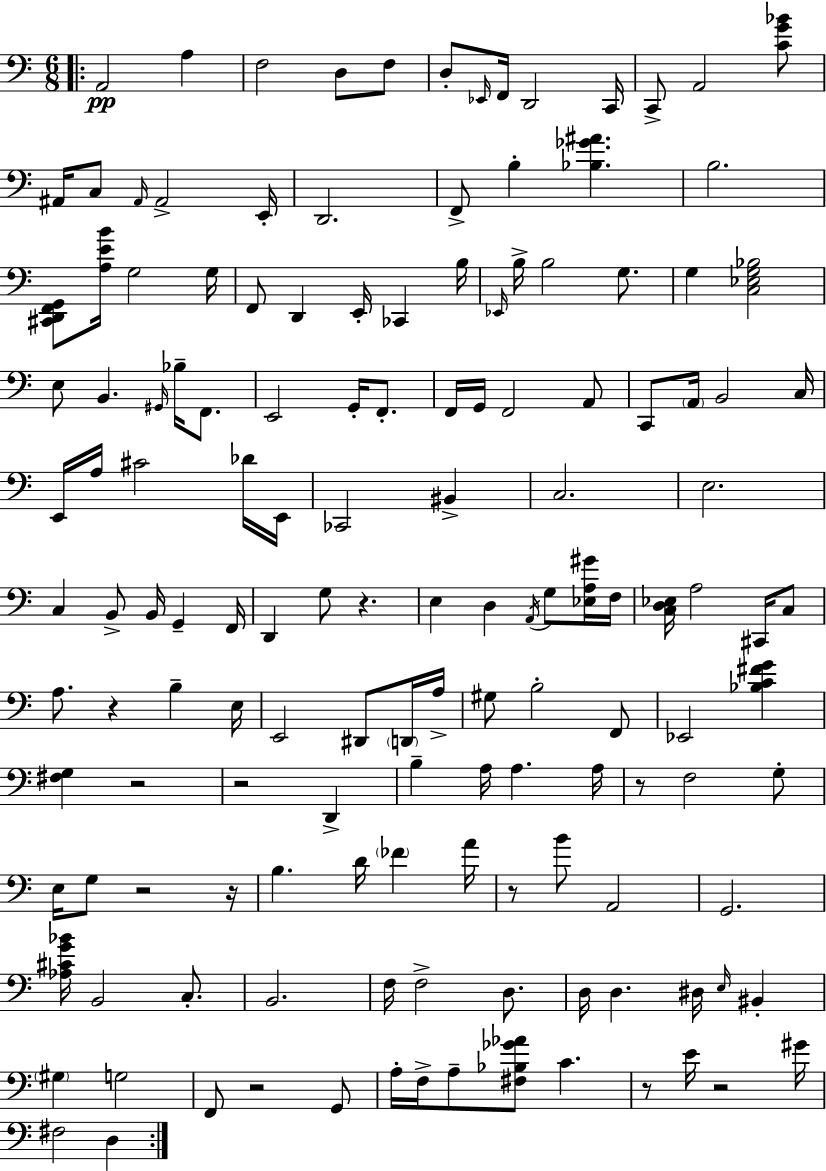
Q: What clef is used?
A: bass